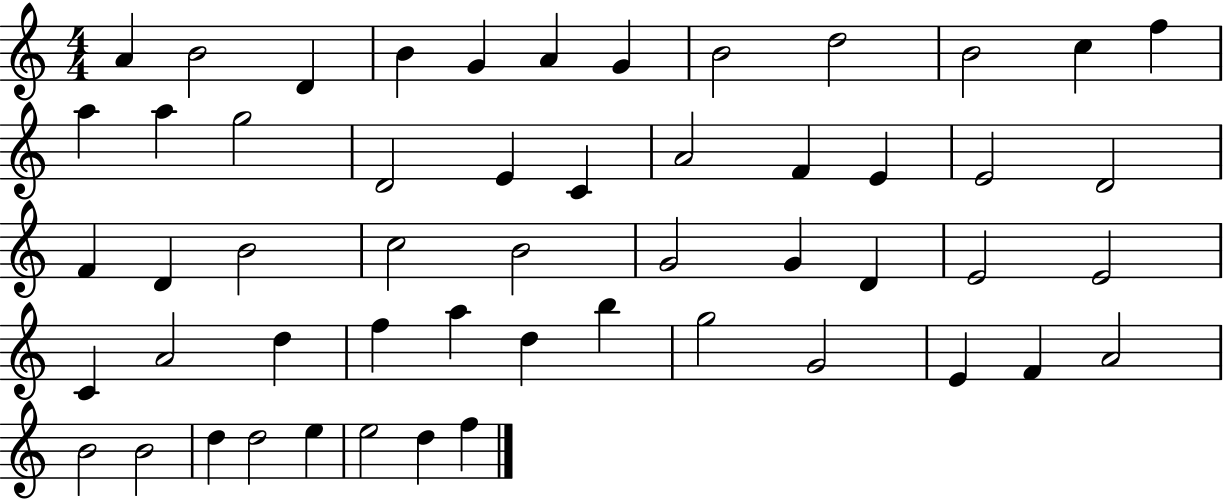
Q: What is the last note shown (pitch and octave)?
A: F5